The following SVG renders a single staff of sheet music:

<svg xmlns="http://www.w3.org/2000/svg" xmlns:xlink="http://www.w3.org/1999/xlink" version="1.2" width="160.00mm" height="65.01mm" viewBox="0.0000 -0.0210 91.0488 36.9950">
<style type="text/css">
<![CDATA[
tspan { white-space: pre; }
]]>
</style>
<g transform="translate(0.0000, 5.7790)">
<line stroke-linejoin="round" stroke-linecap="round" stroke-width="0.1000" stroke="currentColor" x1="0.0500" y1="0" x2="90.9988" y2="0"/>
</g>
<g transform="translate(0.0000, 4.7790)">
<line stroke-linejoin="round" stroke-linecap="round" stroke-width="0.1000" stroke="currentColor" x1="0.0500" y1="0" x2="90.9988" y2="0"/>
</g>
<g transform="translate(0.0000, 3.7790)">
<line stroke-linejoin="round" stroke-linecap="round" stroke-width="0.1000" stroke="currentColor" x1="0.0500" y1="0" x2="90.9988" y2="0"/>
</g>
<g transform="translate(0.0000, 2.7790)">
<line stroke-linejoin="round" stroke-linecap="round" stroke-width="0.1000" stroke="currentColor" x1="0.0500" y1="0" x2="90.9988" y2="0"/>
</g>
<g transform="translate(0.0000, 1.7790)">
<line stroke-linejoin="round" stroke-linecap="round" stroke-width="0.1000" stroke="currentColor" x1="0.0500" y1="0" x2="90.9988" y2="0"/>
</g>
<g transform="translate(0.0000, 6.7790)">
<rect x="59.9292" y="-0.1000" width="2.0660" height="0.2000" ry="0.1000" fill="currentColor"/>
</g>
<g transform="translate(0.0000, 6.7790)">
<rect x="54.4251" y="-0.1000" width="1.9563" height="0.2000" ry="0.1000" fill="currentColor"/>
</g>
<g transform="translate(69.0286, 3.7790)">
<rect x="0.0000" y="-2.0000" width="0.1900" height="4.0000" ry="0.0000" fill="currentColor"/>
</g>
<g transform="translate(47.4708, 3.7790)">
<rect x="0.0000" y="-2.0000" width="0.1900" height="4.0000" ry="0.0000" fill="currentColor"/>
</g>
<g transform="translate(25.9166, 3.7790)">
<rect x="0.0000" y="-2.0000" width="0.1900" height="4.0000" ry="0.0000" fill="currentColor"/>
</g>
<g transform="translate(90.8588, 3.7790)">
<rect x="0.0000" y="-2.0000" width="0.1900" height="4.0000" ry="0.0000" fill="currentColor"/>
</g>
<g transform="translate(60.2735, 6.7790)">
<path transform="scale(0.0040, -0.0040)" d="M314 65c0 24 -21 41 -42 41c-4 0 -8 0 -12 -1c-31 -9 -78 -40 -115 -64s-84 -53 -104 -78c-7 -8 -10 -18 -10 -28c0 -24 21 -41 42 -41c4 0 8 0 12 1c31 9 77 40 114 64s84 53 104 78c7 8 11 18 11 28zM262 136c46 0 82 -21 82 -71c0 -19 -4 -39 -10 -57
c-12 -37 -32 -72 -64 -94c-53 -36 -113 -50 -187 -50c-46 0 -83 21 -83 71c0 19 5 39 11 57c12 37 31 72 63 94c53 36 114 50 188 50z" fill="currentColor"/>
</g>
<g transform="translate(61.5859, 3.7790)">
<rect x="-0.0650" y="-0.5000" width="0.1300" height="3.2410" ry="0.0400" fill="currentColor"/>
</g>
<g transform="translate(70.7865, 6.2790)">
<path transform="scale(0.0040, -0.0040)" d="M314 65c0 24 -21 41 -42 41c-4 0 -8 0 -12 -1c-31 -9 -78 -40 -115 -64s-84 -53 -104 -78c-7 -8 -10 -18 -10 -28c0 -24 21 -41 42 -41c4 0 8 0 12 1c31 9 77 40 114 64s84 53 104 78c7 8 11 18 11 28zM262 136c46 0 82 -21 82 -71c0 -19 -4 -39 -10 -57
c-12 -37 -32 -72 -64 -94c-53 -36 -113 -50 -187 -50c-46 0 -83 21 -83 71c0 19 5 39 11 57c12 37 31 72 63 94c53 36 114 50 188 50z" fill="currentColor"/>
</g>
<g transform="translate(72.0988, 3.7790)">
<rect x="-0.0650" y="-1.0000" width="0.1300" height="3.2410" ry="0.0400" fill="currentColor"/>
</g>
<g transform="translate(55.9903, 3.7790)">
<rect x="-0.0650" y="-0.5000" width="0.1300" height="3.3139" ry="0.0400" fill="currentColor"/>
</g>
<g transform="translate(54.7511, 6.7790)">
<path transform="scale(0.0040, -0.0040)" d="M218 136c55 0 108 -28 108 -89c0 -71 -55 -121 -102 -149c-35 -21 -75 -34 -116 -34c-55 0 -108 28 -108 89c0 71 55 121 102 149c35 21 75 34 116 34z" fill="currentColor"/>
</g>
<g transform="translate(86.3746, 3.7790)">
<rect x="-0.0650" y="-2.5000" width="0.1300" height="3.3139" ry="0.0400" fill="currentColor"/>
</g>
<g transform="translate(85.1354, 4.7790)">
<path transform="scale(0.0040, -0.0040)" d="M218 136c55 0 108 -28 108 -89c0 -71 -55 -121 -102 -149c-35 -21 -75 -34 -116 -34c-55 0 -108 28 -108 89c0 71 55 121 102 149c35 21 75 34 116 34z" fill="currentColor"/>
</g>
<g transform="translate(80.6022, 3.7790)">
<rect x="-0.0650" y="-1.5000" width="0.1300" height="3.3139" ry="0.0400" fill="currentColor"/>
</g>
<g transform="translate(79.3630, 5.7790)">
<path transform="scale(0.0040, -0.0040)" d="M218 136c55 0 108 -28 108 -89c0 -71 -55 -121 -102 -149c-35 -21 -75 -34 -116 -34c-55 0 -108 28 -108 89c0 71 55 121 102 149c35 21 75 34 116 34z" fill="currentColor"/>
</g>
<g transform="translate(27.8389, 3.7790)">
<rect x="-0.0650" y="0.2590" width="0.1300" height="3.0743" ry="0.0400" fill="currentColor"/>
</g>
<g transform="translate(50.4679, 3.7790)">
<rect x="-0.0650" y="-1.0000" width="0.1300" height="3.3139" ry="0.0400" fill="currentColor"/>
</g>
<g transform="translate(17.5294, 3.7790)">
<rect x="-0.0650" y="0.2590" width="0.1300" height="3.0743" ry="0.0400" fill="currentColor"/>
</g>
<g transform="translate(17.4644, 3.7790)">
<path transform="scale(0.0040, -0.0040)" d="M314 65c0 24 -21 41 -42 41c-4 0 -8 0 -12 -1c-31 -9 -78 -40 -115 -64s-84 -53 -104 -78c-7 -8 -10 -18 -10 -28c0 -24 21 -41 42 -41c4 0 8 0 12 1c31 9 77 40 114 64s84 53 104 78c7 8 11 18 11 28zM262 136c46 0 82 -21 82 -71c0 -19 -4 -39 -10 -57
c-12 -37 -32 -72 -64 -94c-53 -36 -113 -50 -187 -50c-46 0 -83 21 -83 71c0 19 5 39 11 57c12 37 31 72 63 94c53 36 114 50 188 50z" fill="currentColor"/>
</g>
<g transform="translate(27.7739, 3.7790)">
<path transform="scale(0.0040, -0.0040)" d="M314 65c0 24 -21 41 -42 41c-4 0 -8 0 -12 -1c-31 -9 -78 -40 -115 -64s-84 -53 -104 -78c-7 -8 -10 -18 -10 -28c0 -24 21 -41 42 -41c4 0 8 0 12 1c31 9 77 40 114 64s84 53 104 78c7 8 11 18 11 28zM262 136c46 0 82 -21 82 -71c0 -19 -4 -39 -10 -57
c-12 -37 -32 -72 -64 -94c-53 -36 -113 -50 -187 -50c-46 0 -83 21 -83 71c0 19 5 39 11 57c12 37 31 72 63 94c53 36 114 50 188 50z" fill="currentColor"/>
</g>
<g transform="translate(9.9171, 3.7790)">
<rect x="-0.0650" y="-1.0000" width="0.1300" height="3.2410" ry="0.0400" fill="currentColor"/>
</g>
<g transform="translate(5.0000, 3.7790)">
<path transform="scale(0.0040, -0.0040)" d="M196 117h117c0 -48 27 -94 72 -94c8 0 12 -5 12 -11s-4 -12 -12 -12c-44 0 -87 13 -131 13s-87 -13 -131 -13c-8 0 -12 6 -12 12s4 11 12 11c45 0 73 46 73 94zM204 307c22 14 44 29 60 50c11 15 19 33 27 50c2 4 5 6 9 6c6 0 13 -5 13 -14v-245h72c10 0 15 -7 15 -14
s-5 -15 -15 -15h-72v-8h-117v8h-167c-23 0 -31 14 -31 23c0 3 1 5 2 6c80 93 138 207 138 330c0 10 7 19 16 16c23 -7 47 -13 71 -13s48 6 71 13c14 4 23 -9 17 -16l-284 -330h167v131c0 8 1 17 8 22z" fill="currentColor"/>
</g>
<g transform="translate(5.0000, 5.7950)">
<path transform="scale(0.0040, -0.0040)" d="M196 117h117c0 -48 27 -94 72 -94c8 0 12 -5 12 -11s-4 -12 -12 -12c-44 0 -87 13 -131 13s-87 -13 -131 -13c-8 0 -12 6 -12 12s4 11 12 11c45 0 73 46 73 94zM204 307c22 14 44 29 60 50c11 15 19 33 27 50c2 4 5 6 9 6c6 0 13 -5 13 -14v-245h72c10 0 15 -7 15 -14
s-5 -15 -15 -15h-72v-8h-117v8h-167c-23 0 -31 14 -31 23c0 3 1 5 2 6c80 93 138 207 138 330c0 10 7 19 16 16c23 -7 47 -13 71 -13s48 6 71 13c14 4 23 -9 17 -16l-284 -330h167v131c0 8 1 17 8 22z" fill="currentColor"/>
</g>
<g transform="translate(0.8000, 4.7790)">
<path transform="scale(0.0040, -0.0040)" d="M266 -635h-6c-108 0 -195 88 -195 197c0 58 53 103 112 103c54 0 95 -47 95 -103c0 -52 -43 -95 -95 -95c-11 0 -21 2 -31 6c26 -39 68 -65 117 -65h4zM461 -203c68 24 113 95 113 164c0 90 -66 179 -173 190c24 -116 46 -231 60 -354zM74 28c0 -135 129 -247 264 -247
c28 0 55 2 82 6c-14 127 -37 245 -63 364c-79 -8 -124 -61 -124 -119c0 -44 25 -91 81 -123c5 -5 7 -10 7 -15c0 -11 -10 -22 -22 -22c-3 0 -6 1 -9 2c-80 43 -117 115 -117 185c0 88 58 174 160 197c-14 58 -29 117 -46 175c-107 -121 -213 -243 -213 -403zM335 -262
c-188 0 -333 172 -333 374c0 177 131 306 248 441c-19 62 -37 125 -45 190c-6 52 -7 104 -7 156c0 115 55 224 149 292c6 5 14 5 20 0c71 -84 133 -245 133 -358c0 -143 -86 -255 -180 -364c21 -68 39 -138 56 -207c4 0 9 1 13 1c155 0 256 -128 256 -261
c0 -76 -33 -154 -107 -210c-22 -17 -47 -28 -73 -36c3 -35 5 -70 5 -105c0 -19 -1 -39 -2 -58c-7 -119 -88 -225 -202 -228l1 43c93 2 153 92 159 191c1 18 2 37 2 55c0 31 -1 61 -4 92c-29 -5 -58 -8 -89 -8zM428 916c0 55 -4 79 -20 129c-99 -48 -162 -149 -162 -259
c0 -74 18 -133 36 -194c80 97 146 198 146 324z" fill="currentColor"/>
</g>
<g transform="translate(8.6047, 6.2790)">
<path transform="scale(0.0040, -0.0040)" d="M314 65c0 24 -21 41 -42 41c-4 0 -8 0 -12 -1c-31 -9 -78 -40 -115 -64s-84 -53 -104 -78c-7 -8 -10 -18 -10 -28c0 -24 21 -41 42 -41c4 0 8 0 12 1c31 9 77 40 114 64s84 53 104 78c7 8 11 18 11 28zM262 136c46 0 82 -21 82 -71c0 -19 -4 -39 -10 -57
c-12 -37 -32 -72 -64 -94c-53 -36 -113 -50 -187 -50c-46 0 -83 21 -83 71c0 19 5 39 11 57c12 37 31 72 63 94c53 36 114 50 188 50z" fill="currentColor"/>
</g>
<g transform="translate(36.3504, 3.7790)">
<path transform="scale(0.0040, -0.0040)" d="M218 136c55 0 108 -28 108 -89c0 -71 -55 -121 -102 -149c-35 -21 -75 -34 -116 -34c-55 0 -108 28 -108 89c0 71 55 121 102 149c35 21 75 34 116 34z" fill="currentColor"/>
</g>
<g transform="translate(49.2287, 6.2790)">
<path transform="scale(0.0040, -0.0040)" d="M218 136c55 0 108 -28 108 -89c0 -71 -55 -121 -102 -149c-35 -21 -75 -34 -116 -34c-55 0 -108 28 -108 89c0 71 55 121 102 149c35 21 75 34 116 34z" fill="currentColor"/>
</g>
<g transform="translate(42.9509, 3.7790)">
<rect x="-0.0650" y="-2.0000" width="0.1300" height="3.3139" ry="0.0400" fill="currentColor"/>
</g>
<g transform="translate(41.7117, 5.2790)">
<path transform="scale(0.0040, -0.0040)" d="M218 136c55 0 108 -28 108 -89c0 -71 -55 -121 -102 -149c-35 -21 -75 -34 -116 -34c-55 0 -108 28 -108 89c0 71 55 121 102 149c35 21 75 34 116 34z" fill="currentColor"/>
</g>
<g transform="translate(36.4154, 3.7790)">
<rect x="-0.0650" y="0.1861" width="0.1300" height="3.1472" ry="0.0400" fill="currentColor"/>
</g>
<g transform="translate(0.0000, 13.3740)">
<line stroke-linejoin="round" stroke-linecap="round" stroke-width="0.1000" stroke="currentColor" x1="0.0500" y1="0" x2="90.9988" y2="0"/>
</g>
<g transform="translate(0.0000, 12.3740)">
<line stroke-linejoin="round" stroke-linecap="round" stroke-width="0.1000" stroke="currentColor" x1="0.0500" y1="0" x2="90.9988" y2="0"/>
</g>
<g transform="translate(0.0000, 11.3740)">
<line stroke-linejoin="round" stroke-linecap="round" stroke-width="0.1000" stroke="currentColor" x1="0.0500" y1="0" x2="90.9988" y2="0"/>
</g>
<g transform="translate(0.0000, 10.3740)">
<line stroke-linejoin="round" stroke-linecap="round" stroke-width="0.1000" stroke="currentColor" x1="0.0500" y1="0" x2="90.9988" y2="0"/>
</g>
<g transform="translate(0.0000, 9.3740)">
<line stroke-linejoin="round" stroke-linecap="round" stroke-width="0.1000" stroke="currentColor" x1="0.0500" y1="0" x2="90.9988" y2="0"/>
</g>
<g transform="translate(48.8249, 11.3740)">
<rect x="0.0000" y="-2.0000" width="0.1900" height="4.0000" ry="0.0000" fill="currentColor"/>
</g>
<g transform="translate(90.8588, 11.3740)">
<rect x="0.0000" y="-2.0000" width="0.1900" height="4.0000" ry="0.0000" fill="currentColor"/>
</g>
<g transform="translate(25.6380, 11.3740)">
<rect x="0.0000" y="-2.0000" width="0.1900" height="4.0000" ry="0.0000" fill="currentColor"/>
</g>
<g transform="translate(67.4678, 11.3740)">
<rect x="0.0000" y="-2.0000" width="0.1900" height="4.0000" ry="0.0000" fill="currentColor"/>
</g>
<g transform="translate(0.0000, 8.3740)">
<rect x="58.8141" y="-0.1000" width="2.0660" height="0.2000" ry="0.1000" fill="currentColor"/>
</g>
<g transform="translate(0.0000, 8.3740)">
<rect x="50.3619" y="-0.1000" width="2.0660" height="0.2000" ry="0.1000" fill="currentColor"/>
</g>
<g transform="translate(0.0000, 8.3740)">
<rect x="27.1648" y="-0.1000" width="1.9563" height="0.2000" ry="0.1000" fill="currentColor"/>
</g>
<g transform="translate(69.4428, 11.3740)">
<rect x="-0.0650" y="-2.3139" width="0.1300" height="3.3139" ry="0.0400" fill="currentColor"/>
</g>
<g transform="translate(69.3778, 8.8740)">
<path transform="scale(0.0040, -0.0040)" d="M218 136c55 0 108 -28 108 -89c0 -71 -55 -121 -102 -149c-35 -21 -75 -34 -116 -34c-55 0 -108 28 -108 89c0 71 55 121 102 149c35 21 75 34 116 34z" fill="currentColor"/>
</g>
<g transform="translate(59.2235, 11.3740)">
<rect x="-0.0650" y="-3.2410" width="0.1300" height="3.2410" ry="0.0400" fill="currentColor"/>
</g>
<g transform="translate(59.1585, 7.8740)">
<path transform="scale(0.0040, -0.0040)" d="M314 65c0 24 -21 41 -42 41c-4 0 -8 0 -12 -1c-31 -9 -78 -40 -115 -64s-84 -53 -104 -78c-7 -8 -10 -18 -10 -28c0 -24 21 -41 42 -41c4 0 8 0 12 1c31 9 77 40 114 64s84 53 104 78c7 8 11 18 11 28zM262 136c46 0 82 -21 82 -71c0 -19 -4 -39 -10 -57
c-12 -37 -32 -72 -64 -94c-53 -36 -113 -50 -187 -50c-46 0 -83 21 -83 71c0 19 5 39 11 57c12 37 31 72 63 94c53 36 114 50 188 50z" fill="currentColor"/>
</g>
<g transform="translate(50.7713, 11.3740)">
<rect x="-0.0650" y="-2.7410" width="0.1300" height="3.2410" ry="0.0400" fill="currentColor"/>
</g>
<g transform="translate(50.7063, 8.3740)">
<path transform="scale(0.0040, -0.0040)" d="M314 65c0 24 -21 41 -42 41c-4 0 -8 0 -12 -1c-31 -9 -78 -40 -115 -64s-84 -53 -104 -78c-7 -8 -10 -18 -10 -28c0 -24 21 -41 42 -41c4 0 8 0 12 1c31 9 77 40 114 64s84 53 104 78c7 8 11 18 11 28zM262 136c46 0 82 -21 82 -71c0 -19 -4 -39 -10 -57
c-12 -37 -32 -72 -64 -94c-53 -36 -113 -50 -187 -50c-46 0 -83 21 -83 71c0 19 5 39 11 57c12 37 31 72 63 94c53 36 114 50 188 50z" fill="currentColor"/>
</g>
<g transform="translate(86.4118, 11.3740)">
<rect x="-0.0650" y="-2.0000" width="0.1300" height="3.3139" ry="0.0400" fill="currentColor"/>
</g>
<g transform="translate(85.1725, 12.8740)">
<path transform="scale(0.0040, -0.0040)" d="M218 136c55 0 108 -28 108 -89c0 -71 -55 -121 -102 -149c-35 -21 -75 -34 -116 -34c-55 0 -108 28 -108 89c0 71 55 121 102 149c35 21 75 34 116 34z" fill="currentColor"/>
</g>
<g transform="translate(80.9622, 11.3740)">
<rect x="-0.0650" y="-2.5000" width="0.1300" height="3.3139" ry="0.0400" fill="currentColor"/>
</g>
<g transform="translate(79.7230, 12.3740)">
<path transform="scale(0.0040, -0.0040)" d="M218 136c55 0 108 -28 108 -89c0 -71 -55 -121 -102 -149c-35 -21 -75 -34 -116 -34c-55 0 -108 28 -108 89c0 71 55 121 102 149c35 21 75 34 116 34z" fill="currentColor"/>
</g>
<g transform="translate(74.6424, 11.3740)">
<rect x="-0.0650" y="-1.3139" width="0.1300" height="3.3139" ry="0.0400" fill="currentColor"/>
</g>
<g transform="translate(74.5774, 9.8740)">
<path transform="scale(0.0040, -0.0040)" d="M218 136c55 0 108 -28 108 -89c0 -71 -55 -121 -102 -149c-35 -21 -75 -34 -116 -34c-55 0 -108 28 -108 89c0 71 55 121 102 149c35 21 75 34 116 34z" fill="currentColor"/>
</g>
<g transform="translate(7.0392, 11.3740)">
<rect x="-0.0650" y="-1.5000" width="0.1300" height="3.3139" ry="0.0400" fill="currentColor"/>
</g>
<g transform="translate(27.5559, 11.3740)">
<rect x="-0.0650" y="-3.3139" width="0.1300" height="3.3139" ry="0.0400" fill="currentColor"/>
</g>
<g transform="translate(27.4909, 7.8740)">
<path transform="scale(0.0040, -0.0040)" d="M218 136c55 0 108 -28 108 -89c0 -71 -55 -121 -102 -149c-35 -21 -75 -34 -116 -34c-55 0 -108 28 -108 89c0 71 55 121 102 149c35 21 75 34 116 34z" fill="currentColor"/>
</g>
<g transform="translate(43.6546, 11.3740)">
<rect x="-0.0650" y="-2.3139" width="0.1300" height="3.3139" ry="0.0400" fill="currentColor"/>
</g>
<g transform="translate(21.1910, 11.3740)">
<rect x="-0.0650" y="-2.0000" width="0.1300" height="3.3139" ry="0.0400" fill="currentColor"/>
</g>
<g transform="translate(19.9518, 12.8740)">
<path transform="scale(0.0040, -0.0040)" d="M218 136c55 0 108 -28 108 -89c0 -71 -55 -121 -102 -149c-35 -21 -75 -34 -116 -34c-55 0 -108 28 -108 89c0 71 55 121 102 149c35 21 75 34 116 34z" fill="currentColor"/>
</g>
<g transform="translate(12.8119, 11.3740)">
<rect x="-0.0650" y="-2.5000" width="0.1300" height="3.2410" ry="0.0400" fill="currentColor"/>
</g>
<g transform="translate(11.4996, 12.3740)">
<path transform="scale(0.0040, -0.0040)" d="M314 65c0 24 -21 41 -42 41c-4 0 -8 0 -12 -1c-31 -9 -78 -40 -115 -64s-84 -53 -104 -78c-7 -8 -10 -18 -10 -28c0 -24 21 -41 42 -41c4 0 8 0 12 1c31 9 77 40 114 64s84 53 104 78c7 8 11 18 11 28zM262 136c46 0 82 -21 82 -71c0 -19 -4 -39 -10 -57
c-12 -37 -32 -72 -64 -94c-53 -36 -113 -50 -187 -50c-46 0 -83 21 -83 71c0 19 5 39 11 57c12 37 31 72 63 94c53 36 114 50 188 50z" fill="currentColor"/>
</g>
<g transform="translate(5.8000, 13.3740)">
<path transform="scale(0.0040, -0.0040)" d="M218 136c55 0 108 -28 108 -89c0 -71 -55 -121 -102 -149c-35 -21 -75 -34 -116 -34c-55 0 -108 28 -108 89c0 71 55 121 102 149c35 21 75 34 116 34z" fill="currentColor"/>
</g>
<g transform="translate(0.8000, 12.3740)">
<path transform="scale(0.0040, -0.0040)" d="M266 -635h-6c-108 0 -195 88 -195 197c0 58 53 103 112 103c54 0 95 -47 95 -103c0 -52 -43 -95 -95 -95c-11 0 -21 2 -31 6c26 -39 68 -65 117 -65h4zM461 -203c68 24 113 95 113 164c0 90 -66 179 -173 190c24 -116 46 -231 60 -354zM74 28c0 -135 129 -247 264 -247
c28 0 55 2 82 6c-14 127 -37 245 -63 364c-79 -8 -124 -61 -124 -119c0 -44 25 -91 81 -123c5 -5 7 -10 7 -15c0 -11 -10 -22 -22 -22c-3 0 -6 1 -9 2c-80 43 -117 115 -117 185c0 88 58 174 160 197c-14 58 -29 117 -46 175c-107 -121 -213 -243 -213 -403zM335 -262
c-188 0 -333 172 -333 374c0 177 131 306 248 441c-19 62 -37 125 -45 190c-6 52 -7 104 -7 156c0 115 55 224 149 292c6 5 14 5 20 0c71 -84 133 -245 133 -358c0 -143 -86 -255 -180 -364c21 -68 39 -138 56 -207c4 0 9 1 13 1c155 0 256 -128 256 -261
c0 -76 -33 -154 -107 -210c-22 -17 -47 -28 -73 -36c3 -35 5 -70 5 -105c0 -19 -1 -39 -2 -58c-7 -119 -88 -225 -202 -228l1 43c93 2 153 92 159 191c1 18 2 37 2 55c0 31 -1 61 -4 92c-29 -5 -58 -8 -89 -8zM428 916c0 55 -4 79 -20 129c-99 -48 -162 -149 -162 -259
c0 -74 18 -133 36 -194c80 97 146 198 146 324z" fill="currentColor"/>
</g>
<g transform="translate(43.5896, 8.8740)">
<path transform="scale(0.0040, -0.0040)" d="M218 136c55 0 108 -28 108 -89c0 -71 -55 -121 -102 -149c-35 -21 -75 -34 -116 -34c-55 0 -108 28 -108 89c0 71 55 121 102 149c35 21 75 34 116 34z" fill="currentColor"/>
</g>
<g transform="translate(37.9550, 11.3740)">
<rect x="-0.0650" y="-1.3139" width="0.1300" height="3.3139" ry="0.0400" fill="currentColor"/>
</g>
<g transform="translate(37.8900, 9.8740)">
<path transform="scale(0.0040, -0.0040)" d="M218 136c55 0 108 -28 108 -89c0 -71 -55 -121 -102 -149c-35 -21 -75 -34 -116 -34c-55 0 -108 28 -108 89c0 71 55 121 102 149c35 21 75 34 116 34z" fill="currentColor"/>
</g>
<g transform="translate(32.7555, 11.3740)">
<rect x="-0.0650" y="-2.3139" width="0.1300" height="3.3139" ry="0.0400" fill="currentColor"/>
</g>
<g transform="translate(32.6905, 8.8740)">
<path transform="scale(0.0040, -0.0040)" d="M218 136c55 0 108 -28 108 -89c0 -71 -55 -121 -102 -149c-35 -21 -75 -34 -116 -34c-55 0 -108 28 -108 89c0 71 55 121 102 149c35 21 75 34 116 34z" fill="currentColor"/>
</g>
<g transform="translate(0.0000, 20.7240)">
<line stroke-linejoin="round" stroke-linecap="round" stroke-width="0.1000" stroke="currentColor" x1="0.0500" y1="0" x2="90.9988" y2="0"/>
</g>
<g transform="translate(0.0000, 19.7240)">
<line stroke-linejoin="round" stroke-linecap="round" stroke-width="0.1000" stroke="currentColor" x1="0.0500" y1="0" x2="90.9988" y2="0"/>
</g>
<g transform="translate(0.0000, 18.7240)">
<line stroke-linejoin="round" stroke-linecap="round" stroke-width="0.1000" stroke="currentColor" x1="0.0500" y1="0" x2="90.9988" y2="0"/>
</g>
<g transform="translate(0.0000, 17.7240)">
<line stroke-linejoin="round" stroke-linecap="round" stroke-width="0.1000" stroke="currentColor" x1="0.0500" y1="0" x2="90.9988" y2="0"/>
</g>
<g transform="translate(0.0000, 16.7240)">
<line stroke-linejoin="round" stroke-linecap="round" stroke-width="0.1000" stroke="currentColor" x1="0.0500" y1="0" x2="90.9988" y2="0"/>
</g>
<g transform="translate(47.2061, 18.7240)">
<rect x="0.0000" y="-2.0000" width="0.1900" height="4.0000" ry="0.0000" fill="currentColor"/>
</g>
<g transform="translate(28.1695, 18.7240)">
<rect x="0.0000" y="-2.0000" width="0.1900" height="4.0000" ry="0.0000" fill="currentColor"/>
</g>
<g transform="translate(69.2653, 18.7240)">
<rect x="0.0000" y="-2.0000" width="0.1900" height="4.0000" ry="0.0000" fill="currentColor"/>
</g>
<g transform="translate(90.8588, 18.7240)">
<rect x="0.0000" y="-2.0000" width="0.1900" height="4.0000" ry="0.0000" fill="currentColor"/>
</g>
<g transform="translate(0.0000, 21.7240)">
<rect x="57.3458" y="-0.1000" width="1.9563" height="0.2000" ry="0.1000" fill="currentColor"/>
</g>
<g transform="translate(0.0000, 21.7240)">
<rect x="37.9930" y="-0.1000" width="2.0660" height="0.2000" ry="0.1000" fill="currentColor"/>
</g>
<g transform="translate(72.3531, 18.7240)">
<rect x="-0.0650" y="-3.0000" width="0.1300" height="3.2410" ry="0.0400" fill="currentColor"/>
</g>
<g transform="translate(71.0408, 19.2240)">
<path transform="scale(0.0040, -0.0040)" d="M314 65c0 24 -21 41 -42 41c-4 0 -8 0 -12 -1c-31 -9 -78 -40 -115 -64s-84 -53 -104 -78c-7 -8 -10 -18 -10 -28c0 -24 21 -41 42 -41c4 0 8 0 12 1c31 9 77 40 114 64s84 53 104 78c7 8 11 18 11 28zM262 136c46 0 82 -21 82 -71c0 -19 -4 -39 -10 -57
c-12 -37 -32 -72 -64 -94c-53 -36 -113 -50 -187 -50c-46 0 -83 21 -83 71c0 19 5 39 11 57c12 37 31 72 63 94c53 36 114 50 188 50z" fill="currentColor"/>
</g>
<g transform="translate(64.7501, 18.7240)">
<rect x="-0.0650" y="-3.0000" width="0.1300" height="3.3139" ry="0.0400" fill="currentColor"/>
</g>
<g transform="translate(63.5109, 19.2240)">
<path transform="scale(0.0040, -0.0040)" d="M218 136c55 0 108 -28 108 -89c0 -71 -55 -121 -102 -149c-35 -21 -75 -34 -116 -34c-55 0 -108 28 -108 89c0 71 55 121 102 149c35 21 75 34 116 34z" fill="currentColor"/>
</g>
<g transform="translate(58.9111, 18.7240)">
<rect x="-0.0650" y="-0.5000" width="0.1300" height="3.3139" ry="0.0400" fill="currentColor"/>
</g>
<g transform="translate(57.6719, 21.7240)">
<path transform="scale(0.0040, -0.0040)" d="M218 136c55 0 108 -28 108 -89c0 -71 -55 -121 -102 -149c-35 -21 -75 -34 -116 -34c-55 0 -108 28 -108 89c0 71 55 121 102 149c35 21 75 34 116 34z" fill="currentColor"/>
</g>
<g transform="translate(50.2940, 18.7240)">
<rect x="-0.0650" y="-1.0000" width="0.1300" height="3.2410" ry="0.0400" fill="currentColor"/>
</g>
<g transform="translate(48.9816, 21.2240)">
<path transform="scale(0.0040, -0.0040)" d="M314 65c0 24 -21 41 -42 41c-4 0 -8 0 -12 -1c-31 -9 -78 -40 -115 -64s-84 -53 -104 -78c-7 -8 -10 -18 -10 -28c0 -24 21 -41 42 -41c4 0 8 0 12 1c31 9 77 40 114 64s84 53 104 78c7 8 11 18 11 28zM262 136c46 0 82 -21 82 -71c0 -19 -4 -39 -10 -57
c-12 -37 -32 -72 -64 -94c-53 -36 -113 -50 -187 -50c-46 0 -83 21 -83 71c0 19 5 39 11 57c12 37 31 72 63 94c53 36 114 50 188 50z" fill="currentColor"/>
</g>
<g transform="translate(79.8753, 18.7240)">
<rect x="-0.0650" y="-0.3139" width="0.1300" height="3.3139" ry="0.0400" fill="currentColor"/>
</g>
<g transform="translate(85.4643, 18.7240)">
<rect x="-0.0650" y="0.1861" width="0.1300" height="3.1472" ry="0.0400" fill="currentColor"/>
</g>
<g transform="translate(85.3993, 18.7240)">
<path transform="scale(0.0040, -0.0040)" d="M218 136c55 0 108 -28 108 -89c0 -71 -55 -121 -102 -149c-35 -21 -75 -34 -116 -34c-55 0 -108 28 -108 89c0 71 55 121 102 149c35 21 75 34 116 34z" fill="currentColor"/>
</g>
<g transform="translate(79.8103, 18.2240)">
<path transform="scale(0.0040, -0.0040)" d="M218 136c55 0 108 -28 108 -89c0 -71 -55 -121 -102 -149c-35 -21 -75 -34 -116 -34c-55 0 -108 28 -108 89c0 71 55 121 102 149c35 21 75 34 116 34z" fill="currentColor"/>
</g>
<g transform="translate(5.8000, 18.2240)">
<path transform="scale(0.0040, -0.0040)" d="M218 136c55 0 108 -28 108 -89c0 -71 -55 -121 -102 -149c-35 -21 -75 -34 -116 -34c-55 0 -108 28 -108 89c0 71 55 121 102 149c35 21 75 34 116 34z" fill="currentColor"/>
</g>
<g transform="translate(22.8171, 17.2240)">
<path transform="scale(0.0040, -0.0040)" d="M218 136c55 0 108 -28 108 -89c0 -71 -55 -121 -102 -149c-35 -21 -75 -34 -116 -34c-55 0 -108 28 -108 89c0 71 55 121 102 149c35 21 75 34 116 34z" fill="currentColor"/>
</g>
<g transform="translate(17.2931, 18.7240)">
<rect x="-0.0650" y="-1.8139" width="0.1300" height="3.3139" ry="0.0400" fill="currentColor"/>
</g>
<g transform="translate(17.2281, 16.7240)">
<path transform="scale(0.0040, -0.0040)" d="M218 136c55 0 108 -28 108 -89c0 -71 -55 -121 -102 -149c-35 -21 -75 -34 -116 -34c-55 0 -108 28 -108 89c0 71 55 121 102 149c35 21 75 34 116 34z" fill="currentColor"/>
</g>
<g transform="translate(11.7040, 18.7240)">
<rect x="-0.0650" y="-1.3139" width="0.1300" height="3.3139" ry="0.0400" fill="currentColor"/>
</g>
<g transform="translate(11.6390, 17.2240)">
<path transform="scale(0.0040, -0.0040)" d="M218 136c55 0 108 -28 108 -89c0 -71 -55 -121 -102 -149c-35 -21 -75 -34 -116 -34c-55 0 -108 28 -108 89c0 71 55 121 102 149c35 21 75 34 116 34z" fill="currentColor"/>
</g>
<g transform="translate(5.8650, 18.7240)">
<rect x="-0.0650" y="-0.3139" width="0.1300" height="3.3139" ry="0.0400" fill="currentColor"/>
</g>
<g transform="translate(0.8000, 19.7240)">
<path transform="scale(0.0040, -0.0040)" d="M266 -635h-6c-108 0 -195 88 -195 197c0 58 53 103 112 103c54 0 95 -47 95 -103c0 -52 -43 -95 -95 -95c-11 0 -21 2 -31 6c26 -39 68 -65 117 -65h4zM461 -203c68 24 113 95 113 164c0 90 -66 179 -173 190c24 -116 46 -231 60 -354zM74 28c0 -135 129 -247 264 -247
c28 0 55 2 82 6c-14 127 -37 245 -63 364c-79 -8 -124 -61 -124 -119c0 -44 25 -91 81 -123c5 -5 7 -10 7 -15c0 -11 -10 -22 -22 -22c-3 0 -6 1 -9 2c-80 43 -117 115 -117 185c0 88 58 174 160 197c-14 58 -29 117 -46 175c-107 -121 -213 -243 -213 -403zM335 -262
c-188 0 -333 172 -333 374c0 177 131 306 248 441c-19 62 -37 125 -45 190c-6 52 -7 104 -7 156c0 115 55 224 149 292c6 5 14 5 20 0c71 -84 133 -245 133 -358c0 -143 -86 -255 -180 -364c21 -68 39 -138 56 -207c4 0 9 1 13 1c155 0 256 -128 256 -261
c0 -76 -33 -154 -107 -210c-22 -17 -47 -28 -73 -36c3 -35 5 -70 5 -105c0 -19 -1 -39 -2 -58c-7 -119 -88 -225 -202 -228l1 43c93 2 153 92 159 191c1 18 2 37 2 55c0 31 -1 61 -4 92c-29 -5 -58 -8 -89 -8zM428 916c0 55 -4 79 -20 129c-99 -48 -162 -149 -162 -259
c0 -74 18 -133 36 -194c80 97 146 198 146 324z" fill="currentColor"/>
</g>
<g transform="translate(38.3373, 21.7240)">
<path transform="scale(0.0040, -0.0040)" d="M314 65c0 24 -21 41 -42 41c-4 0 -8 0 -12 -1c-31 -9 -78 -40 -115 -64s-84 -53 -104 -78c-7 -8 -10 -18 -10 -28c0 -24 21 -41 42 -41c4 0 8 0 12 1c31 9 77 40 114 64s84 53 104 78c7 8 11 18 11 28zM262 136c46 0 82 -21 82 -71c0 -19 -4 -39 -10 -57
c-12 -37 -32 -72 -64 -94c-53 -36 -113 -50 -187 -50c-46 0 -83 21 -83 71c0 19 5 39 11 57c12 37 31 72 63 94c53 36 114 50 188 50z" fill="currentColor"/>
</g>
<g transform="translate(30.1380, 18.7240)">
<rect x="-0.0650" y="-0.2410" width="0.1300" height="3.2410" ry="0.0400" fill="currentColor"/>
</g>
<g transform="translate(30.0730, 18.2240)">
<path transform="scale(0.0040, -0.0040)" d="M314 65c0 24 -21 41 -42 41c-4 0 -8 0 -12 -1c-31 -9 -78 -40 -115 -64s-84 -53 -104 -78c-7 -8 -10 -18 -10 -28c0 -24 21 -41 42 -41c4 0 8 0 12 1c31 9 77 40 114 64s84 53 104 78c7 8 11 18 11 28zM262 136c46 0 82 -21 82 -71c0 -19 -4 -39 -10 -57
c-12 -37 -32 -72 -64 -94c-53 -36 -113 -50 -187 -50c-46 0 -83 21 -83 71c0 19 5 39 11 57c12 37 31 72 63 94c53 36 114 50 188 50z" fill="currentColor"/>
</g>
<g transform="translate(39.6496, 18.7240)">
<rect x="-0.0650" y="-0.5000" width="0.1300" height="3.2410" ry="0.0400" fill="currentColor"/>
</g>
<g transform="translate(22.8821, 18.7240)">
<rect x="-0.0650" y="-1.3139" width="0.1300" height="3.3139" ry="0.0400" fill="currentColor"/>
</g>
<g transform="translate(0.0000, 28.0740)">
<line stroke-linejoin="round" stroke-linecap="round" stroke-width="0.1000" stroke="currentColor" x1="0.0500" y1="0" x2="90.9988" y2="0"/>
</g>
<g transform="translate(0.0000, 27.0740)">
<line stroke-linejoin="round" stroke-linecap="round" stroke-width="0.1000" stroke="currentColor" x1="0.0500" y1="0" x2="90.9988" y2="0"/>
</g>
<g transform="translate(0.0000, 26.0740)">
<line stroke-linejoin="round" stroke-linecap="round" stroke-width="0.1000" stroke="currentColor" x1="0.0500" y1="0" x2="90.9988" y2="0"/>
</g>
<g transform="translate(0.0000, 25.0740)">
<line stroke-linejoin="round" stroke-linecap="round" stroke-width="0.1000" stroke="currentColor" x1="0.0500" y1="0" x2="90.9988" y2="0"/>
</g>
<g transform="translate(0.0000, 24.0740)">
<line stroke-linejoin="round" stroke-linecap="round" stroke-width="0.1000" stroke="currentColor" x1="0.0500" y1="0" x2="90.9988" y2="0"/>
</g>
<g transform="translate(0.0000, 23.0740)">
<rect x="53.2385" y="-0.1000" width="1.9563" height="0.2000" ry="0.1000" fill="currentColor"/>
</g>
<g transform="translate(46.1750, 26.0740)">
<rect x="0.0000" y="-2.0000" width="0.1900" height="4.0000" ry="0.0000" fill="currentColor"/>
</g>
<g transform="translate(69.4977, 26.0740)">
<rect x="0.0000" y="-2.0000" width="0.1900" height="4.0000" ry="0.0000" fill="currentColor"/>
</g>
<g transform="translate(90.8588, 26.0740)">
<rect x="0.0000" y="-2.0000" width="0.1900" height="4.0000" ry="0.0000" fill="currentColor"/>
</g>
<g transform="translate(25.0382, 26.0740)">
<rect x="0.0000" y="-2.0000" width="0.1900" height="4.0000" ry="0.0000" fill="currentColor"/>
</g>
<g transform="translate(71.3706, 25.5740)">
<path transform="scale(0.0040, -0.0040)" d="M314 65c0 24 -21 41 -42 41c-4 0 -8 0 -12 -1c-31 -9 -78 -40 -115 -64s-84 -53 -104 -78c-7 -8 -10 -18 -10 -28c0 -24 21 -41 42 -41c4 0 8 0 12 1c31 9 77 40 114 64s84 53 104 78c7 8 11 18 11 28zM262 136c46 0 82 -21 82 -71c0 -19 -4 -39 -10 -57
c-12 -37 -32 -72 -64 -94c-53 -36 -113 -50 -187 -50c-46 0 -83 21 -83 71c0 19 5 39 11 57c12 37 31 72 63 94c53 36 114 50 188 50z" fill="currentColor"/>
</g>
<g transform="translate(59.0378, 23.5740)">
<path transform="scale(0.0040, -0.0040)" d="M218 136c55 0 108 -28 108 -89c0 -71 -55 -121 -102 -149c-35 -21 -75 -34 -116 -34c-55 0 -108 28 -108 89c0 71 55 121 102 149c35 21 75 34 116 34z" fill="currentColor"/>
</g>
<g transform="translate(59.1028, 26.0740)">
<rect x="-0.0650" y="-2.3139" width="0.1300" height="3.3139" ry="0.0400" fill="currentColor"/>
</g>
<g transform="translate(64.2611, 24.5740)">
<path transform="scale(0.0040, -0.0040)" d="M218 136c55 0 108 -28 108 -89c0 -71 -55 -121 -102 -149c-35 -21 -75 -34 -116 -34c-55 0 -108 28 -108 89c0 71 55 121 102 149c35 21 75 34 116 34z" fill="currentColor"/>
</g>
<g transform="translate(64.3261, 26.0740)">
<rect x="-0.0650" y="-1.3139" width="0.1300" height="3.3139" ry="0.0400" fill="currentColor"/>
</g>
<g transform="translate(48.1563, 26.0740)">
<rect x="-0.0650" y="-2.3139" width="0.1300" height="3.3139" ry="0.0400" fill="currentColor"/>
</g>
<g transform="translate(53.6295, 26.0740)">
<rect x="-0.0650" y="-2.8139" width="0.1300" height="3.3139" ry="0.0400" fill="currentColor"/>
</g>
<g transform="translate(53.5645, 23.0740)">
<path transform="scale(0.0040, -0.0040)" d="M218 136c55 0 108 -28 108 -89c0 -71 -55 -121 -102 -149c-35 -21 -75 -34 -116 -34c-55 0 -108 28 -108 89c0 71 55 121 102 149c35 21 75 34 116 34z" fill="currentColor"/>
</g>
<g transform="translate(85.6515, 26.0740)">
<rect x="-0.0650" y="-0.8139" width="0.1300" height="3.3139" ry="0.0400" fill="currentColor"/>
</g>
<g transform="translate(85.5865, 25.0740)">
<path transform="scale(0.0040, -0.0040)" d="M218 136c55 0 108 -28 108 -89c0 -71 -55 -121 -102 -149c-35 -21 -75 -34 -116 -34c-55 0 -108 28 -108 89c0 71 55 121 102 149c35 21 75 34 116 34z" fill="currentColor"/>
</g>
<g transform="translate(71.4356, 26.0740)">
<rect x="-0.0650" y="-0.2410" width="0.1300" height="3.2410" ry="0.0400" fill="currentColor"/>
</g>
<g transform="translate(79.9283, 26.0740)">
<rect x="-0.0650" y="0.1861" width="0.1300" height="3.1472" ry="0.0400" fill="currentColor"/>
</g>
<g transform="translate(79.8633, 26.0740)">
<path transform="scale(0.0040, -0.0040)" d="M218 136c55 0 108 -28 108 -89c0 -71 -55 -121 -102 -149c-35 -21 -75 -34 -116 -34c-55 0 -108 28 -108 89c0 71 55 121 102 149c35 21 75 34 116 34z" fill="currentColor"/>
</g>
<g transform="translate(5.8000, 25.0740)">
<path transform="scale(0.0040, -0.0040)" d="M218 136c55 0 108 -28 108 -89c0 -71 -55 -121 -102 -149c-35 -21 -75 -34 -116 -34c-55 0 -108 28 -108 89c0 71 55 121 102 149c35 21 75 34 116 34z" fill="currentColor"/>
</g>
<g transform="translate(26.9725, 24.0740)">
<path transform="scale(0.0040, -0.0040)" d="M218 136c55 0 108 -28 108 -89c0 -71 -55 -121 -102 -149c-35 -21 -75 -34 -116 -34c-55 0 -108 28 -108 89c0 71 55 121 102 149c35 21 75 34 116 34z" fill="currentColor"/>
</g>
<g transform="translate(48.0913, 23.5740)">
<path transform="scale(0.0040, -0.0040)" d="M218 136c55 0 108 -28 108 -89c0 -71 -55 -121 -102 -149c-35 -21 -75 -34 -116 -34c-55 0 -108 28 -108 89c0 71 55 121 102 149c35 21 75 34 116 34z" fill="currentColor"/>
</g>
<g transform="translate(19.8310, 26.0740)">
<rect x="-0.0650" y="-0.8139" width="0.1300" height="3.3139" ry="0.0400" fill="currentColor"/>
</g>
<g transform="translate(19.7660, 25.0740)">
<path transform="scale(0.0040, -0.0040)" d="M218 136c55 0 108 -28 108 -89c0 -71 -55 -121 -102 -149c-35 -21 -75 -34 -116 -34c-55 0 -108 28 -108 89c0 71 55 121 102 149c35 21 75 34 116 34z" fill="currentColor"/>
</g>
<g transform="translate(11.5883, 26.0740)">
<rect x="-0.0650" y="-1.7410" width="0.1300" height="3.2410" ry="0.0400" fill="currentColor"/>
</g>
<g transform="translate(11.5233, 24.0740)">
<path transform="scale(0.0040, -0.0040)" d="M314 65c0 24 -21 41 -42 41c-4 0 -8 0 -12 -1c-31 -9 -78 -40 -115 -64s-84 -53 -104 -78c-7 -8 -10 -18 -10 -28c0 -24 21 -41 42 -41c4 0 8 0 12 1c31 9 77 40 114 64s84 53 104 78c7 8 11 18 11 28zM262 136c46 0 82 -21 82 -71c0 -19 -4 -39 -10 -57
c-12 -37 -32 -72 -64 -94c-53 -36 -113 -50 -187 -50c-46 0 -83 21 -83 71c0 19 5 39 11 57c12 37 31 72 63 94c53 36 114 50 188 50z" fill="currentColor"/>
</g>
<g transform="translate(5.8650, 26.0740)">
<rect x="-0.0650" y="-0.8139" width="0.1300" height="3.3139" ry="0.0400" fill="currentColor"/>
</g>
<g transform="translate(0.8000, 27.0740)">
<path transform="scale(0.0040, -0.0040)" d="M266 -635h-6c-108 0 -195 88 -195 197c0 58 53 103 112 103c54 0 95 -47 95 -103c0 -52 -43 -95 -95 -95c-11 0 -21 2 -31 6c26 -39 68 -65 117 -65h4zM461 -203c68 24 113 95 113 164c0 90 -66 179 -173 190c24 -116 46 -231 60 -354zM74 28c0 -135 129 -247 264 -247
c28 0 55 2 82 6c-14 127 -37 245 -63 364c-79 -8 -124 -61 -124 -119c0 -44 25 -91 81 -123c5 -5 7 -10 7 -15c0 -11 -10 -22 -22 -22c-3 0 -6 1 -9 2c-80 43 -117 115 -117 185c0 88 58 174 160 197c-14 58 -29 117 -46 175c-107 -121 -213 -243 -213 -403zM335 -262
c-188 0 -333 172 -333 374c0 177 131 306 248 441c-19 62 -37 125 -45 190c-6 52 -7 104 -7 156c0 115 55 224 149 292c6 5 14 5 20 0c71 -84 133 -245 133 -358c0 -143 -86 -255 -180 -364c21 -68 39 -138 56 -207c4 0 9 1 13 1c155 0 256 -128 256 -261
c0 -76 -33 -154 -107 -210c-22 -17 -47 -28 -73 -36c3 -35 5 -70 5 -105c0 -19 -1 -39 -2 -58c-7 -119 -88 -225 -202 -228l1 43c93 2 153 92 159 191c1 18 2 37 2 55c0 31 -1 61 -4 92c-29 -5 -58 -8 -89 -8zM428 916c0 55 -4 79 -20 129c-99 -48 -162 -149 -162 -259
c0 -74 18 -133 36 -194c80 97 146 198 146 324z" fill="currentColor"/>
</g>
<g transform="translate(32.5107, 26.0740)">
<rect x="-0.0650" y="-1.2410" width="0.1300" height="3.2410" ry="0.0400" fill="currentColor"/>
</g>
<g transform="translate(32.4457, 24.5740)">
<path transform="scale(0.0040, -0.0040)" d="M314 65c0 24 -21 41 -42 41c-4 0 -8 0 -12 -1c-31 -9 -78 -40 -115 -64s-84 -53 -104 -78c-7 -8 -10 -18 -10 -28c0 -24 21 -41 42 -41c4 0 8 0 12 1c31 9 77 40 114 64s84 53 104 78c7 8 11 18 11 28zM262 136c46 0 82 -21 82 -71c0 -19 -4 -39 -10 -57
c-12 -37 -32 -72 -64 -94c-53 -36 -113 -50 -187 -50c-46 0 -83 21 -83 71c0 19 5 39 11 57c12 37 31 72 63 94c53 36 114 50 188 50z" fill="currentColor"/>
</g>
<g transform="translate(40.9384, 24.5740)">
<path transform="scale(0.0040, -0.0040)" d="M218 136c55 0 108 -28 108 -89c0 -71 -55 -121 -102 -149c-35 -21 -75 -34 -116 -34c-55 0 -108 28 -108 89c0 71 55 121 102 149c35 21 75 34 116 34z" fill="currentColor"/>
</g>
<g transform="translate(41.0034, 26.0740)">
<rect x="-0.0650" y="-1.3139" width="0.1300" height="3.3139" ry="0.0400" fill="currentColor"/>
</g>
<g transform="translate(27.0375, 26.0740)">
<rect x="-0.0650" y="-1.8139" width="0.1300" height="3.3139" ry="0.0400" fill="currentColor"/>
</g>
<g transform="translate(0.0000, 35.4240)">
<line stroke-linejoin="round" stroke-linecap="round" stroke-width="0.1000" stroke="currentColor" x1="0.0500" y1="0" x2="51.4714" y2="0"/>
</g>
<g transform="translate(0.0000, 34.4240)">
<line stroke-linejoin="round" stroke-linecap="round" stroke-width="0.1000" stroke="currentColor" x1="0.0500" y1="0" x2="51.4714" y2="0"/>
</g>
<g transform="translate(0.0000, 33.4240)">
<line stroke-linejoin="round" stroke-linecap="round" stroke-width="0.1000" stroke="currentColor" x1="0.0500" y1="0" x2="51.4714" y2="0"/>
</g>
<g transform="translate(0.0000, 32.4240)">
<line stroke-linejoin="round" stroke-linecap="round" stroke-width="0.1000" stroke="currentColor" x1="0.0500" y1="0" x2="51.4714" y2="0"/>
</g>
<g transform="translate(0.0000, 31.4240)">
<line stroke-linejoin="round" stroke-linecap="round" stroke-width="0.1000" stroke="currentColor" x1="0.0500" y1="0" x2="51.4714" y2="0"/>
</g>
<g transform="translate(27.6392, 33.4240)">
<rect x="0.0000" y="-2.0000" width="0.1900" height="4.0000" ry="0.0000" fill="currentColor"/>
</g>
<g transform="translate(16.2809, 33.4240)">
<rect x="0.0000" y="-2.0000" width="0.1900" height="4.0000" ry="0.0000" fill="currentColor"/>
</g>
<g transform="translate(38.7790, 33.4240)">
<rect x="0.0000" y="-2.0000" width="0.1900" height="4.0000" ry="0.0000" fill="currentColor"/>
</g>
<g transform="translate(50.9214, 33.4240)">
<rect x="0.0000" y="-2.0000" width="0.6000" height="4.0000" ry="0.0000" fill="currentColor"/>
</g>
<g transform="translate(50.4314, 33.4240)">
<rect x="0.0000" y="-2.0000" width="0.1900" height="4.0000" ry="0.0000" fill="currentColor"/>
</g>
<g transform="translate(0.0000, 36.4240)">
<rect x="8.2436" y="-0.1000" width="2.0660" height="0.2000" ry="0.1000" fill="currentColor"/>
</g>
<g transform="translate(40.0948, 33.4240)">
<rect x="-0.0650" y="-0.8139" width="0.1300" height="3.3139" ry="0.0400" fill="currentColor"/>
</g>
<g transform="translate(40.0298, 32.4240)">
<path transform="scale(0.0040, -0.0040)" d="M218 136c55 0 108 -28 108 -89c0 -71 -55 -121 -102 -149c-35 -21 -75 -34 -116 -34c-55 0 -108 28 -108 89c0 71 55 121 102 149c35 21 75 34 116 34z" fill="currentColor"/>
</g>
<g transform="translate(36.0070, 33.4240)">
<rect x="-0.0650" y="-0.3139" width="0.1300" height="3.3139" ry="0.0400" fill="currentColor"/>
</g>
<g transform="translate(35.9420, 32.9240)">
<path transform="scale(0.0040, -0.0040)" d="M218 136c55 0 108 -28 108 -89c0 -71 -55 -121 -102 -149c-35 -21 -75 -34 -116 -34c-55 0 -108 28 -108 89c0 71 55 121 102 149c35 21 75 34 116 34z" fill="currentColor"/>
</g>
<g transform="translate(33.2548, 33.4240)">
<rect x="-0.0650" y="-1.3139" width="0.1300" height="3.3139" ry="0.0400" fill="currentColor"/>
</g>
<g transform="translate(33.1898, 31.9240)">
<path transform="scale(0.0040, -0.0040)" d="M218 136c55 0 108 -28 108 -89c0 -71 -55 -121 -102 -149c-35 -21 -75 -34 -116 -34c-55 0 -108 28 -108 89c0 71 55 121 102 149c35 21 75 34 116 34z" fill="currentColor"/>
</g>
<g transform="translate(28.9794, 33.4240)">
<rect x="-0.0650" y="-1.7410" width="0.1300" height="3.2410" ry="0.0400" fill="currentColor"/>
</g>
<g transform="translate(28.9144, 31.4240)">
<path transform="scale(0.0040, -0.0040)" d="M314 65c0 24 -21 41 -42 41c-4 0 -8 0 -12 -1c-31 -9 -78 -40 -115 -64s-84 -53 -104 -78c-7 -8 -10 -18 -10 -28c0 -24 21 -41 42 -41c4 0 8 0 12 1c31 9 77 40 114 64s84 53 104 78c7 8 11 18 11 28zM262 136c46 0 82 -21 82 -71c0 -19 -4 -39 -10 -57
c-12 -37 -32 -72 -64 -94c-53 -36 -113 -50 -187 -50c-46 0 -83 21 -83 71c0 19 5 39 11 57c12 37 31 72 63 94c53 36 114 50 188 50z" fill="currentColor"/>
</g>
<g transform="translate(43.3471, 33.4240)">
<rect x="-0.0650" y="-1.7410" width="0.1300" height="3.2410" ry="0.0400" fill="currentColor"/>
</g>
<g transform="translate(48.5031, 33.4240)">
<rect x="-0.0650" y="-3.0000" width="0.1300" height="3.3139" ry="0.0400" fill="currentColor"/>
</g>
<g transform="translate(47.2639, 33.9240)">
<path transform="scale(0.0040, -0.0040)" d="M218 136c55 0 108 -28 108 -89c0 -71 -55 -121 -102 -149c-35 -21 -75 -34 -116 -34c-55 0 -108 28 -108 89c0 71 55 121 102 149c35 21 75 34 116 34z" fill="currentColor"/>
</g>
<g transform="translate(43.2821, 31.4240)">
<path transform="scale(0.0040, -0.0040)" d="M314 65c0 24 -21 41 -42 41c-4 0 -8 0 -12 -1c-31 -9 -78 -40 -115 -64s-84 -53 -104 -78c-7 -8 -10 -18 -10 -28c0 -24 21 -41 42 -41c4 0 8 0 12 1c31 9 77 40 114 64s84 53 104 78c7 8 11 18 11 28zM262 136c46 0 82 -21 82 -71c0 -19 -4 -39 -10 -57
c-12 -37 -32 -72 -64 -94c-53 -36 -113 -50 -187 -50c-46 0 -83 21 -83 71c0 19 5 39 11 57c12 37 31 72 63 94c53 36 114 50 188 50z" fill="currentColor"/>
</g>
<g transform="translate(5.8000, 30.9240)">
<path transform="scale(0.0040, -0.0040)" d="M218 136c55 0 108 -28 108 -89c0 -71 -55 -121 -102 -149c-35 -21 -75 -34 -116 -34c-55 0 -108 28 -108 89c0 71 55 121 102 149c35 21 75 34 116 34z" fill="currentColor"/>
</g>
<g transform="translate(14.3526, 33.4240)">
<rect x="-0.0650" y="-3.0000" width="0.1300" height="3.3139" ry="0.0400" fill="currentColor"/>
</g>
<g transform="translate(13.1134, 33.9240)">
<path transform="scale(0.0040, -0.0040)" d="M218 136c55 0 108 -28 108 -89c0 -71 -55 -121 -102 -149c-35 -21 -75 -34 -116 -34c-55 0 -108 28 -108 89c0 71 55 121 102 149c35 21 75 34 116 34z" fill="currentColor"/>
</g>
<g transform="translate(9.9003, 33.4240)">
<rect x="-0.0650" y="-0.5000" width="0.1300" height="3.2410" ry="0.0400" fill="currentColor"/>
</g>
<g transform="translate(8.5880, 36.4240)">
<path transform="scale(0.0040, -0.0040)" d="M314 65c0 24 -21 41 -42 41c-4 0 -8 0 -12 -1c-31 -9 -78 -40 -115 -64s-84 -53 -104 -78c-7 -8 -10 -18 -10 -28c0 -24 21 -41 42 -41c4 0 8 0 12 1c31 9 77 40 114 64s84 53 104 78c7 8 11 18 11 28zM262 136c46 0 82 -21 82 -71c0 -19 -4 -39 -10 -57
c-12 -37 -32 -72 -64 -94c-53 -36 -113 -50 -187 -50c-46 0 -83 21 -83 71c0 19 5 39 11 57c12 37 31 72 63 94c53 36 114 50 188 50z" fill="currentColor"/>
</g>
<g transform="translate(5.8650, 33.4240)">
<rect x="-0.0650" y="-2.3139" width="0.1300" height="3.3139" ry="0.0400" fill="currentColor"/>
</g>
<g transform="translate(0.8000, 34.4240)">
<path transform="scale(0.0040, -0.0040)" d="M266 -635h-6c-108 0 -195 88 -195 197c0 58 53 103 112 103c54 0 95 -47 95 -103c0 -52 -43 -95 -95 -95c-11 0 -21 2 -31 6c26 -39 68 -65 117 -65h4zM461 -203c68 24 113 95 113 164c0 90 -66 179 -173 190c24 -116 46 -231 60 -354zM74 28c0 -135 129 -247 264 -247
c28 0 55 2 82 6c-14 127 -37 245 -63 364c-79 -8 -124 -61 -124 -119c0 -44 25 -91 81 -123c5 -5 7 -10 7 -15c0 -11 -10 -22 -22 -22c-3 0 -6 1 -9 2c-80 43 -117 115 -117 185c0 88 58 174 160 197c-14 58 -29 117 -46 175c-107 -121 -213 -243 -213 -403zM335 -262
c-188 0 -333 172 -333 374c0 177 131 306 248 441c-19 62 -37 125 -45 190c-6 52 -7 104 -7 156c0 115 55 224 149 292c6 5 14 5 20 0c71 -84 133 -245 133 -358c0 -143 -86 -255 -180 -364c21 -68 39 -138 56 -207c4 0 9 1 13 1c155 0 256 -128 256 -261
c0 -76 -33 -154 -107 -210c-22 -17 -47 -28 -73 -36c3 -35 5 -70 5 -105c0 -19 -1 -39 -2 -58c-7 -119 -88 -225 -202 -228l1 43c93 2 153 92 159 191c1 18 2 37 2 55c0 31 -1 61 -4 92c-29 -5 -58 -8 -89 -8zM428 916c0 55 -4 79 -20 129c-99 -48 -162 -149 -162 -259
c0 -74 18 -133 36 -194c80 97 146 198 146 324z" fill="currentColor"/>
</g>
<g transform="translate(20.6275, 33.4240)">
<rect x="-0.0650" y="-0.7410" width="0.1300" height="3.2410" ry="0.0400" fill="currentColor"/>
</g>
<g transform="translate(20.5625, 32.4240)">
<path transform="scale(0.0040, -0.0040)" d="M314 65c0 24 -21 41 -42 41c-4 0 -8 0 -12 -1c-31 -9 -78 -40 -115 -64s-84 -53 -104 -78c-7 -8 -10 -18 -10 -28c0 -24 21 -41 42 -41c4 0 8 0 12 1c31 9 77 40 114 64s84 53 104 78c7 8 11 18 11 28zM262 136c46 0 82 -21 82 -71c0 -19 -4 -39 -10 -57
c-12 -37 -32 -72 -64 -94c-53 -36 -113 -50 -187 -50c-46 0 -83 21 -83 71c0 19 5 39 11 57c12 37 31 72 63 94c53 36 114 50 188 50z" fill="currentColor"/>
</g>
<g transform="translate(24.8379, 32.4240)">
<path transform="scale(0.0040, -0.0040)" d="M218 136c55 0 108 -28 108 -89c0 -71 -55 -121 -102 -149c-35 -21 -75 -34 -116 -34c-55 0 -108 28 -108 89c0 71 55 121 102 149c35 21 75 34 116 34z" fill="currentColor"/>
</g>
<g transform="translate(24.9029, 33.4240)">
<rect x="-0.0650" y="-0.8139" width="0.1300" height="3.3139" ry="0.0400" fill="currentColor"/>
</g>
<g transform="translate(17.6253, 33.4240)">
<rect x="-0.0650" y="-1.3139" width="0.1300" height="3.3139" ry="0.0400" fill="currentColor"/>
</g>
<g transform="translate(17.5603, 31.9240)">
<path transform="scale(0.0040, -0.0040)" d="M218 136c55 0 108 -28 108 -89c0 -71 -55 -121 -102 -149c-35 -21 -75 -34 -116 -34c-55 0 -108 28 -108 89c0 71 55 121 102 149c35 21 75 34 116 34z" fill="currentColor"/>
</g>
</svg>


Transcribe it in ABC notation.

X:1
T:
M:4/4
L:1/8
K:C
D4 B4 | B4 B2 F2 | D2 C2 C4 | D4 E2 G2 |
E2 G4 F2 | b2 g2 e2 g2 | a4 b4 | g2 e2 G2 F2 |
c2 e2 f2 e2 | c4 C4 | D4 C2 A2 | A4 c2 B2 |
d2 f4 d2 | f2 e4 e2 | g2 a2 g2 e2 | c4 B2 d2 |
g2 C4 A2 | e2 d4 d2 | f4 e2 c2 | d2 f4 A2 |]